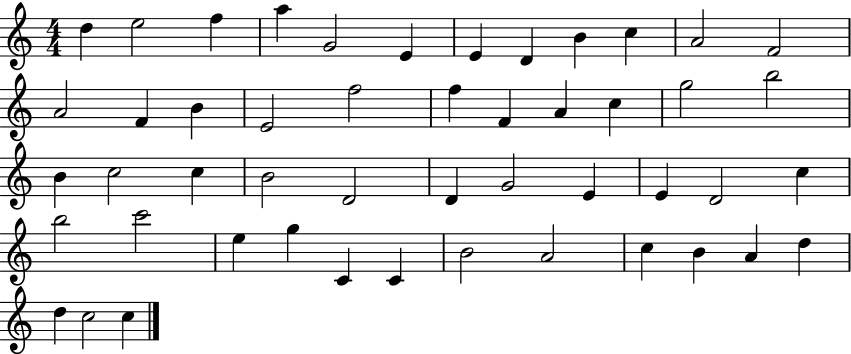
{
  \clef treble
  \numericTimeSignature
  \time 4/4
  \key c \major
  d''4 e''2 f''4 | a''4 g'2 e'4 | e'4 d'4 b'4 c''4 | a'2 f'2 | \break a'2 f'4 b'4 | e'2 f''2 | f''4 f'4 a'4 c''4 | g''2 b''2 | \break b'4 c''2 c''4 | b'2 d'2 | d'4 g'2 e'4 | e'4 d'2 c''4 | \break b''2 c'''2 | e''4 g''4 c'4 c'4 | b'2 a'2 | c''4 b'4 a'4 d''4 | \break d''4 c''2 c''4 | \bar "|."
}